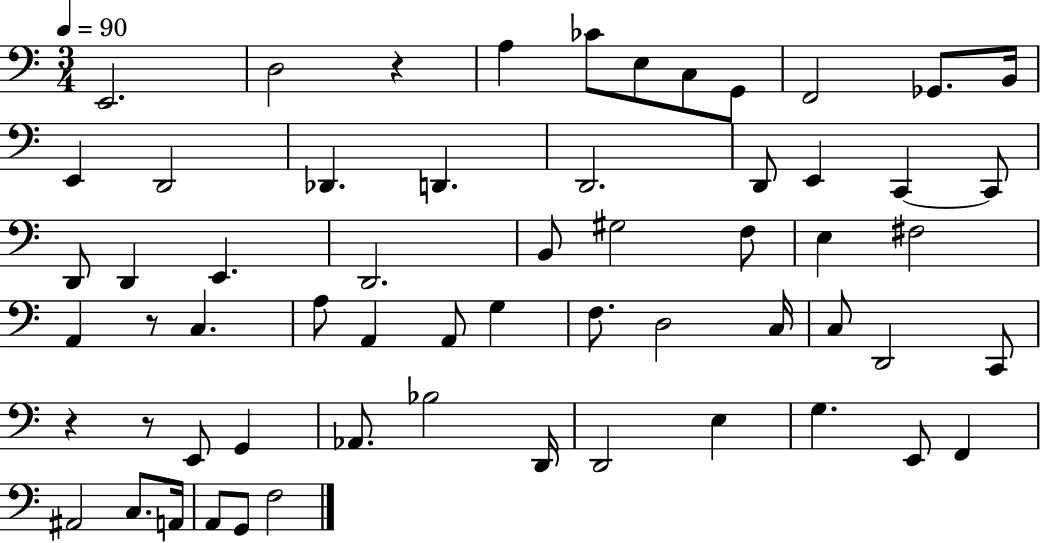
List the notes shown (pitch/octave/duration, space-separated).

E2/h. D3/h R/q A3/q Cb4/e E3/e C3/e G2/e F2/h Gb2/e. B2/s E2/q D2/h Db2/q. D2/q. D2/h. D2/e E2/q C2/q C2/e D2/e D2/q E2/q. D2/h. B2/e G#3/h F3/e E3/q F#3/h A2/q R/e C3/q. A3/e A2/q A2/e G3/q F3/e. D3/h C3/s C3/e D2/h C2/e R/q R/e E2/e G2/q Ab2/e. Bb3/h D2/s D2/h E3/q G3/q. E2/e F2/q A#2/h C3/e. A2/s A2/e G2/e F3/h